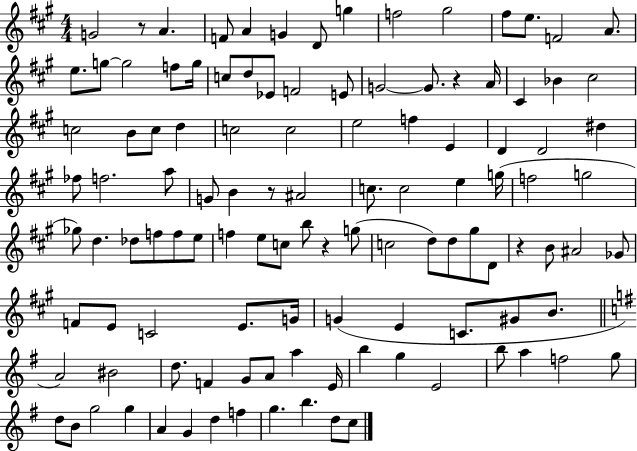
G4/h R/e A4/q. F4/e A4/q G4/q D4/e G5/q F5/h G#5/h F#5/e E5/e. F4/h A4/e. E5/e. G5/e G5/h F5/e G5/s C5/e D5/e Eb4/e F4/h E4/e G4/h G4/e. R/q A4/s C#4/q Bb4/q C#5/h C5/h B4/e C5/e D5/q C5/h C5/h E5/h F5/q E4/q D4/q D4/h D#5/q Fb5/e F5/h. A5/e G4/e B4/q R/e A#4/h C5/e. C5/h E5/q G5/s F5/h G5/h Gb5/e D5/q. Db5/e F5/e F5/e E5/e F5/q E5/e C5/e B5/e R/q G5/e C5/h D5/e D5/e G#5/e D4/e R/q B4/e A#4/h Gb4/e F4/e E4/e C4/h E4/e. G4/s G4/q E4/q C4/e. G#4/e B4/e. A4/h B#4/h D5/e. F4/q G4/e A4/e A5/q E4/s B5/q G5/q E4/h B5/e A5/q F5/h G5/e D5/e B4/e G5/h G5/q A4/q G4/q D5/q F5/q G5/q. B5/q. D5/e C5/e